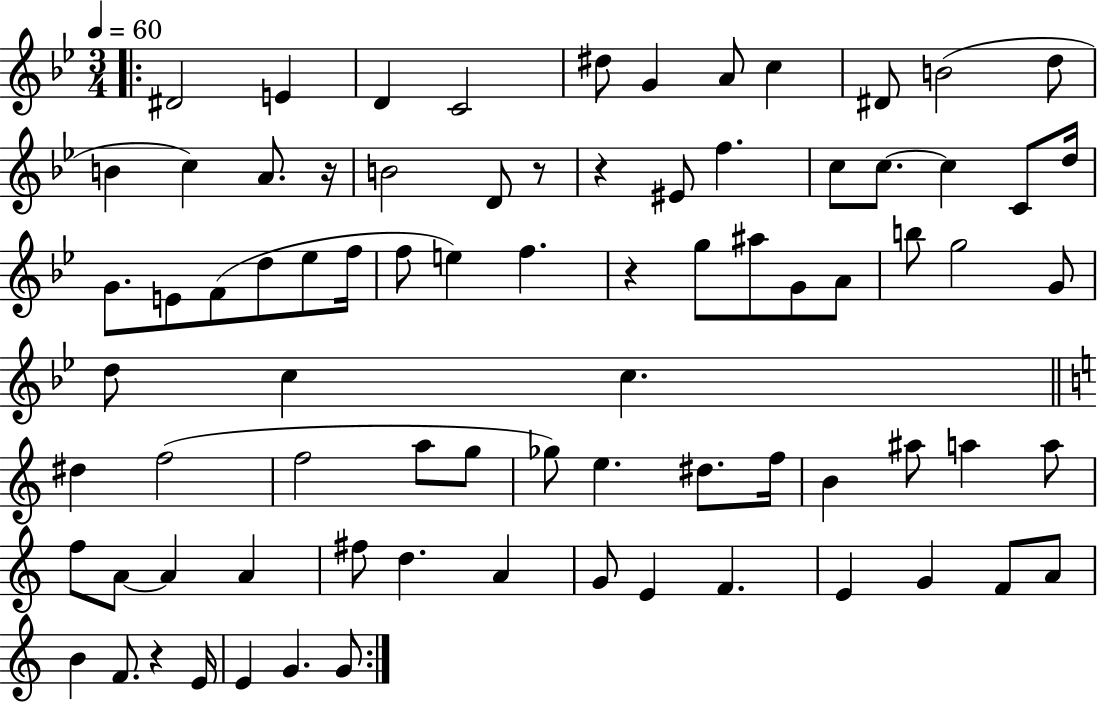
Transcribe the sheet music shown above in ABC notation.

X:1
T:
M:3/4
L:1/8
Q:1/4=60
K:Bb
|: ^D4 =E2 | D2 C4 | ^d G2 A c2 | ^D (=B4 =d |
=B2 c2) A3/2 z/2 | =B4 D z | z2 ^E f3 | c c3/2- c2 C d/2 |
G3/2 =E (F d _e f/2 | f =e2) f3 | z2 g ^a G =A | =b g4 G |
d c2 c3 ||
K:C
^d2 (f4 | f4 a g | _g) e3 ^d3/2 f/2 | B2 ^a =a2 =a |
f A- A2 A2 | ^f d3 A2 | G E2 F3 | E2 G2 F A |
B2 F3/2 z2 E/2 | E2 G3 G :|